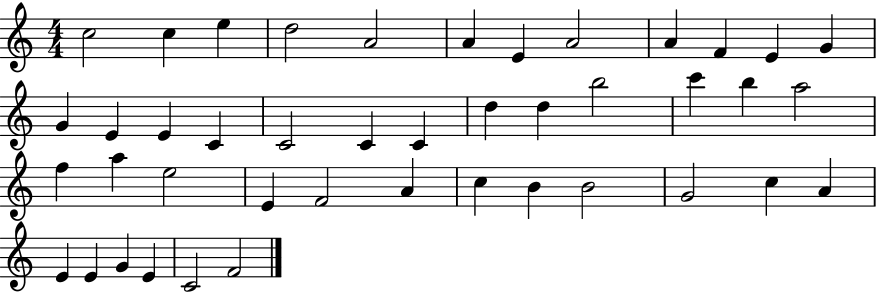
{
  \clef treble
  \numericTimeSignature
  \time 4/4
  \key c \major
  c''2 c''4 e''4 | d''2 a'2 | a'4 e'4 a'2 | a'4 f'4 e'4 g'4 | \break g'4 e'4 e'4 c'4 | c'2 c'4 c'4 | d''4 d''4 b''2 | c'''4 b''4 a''2 | \break f''4 a''4 e''2 | e'4 f'2 a'4 | c''4 b'4 b'2 | g'2 c''4 a'4 | \break e'4 e'4 g'4 e'4 | c'2 f'2 | \bar "|."
}